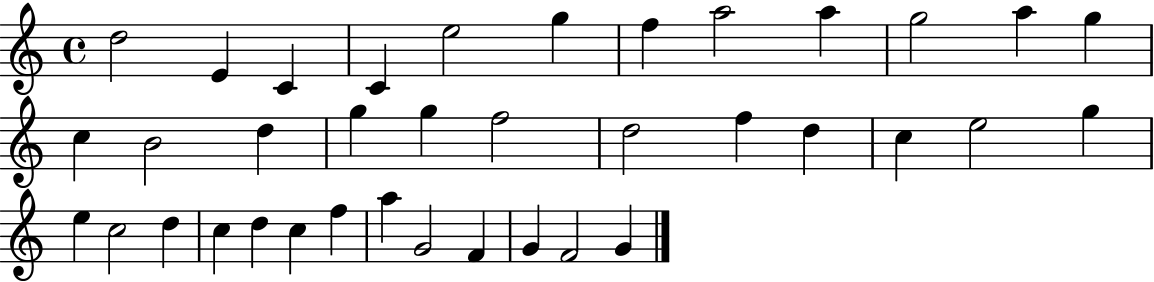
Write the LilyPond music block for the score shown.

{
  \clef treble
  \time 4/4
  \defaultTimeSignature
  \key c \major
  d''2 e'4 c'4 | c'4 e''2 g''4 | f''4 a''2 a''4 | g''2 a''4 g''4 | \break c''4 b'2 d''4 | g''4 g''4 f''2 | d''2 f''4 d''4 | c''4 e''2 g''4 | \break e''4 c''2 d''4 | c''4 d''4 c''4 f''4 | a''4 g'2 f'4 | g'4 f'2 g'4 | \break \bar "|."
}